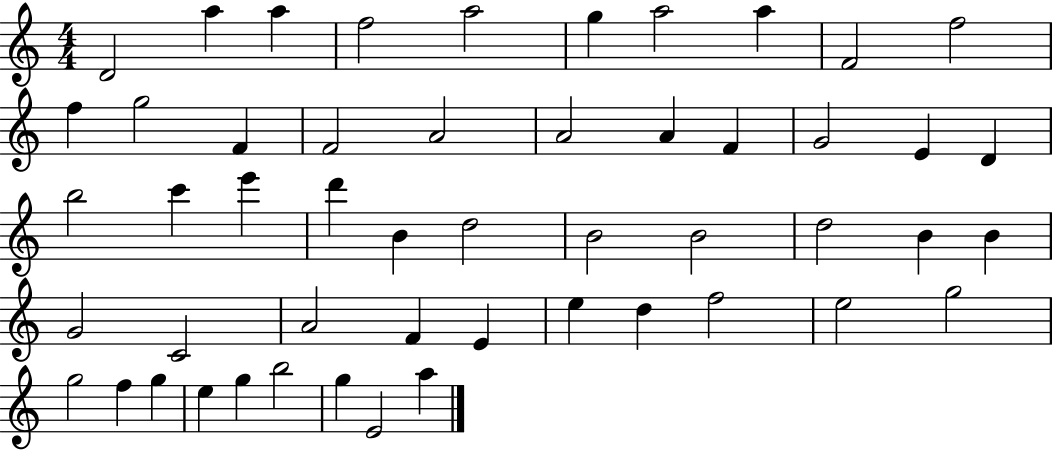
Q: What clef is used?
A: treble